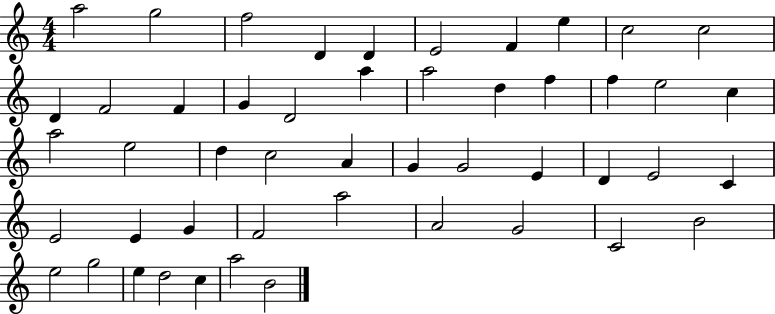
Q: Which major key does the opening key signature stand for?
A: C major